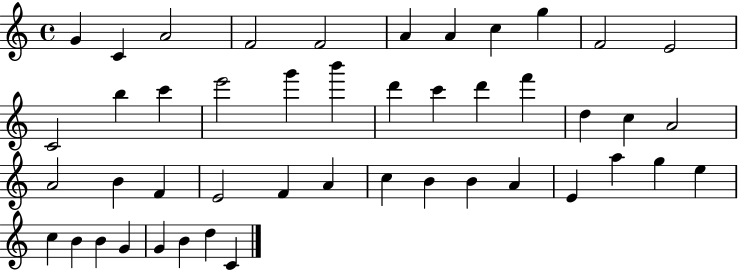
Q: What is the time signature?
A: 4/4